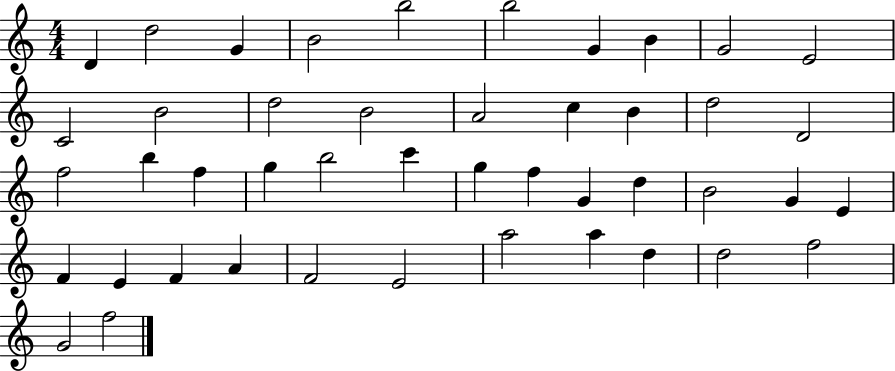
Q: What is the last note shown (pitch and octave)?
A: F5